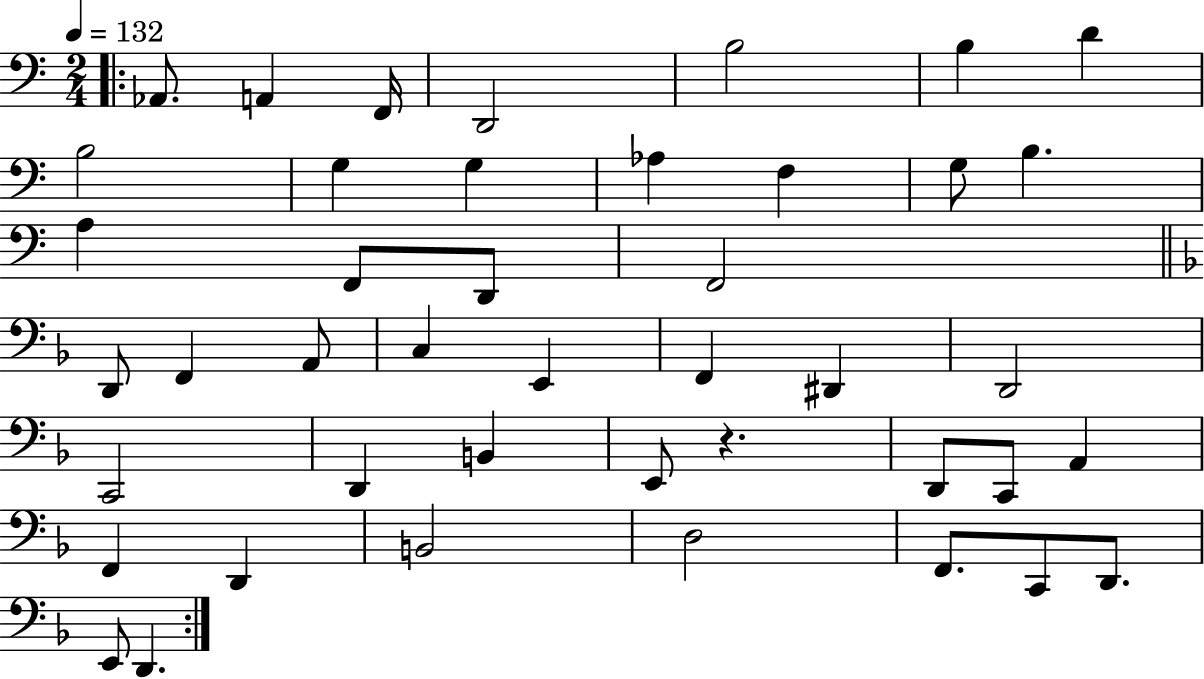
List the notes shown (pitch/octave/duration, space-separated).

Ab2/e. A2/q F2/s D2/h B3/h B3/q D4/q B3/h G3/q G3/q Ab3/q F3/q G3/e B3/q. A3/q F2/e D2/e F2/h D2/e F2/q A2/e C3/q E2/q F2/q D#2/q D2/h C2/h D2/q B2/q E2/e R/q. D2/e C2/e A2/q F2/q D2/q B2/h D3/h F2/e. C2/e D2/e. E2/e D2/q.